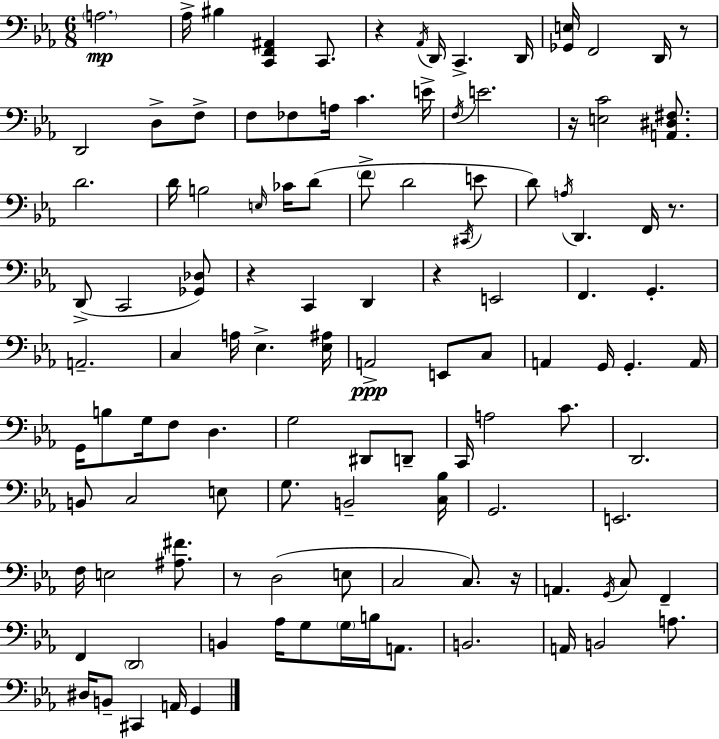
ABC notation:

X:1
T:
M:6/8
L:1/8
K:Cm clef=bass
!mp!=A,6 | !accent!A,/2 ^B,2 [C,,F,,^A,,]2 C,,3/2 | z2 {/A,,/2} D,,/2 !accent!C,,3 D,,/2 | [_G,,=E,]/2 F,,4 D,,/2 z |
D,,4 !accent!D, !accent!F, | F, _F, =A,/2 C3 !accent!=E/2 | {/F,/2} =E6 | z/2 [=E,C]4 [=A,,^D,^F,]3/2 |
D6 | D/2 =B,4 {=E,/2} _C/2 (D | !accent!F D4 {/^C,,/2} =E | D) {/=A,/2} D,,3 F,,/2 z3/2 |
(!accent!D,, C,,4 [_G,,_D,]) | z2 C,,2 D,,2 | z2 =E,,4 | F,,3 .G,,3 |
!tenuto!=A,,6 | C,2 =A,/2 !accent!E,3 [E,^A,]/2 | !ppp!!accent!=A,,4 =E,, C, | =A,,2 G,,/2 .G,,3 =A,,/2 |
G,,/2 =B, G,/2 F, D,3 | G,4 ^D,, !tenuto!=D,, | C,,/2 =A,4 C3/2 | D,,6 |
=B,, C,4 =E, | G,3/2 !tenuto!=B,,4 [C,_B,]/2 | G,,6 | =E,,6 |
F,/2 =E,4 [^A,^F]3/2 | z (D,4 =E, | C,4 C,3/2) z/2 | =A,,3 {/G,,/2} C, !tenuto!F,,2 |
F,,2 D,,4 | =B,,2 A,/2 G, G,/2 =B,/2 =A,,3/2 | =B,,6 | =A,,/2 =B,,4 =A,3/2 |
^D,/2 !tenuto!=B,, ^C,,2 =A,,/2 G,,2 |]